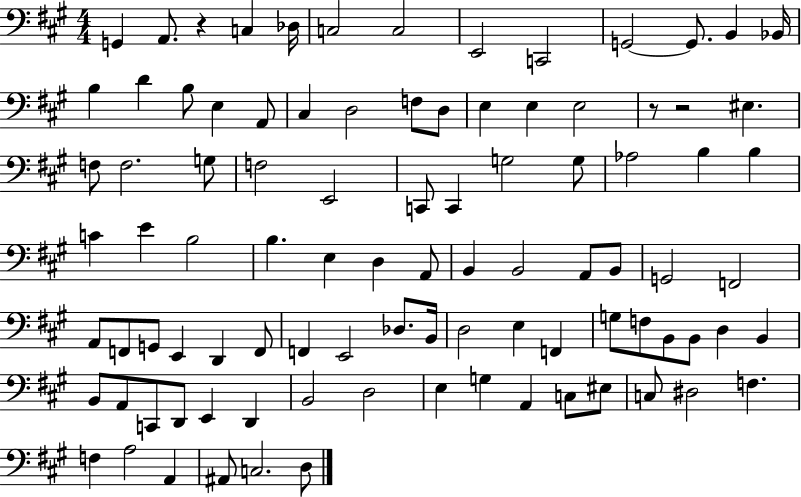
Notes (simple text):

G2/q A2/e. R/q C3/q Db3/s C3/h C3/h E2/h C2/h G2/h G2/e. B2/q Bb2/s B3/q D4/q B3/e E3/q A2/e C#3/q D3/h F3/e D3/e E3/q E3/q E3/h R/e R/h E#3/q. F3/e F3/h. G3/e F3/h E2/h C2/e C2/q G3/h G3/e Ab3/h B3/q B3/q C4/q E4/q B3/h B3/q. E3/q D3/q A2/e B2/q B2/h A2/e B2/e G2/h F2/h A2/e F2/e G2/e E2/q D2/q F2/e F2/q E2/h Db3/e. B2/s D3/h E3/q F2/q G3/e F3/e B2/e B2/e D3/q B2/q B2/e A2/e C2/e D2/e E2/q D2/q B2/h D3/h E3/q G3/q A2/q C3/e E#3/e C3/e D#3/h F3/q. F3/q A3/h A2/q A#2/e C3/h. D3/e